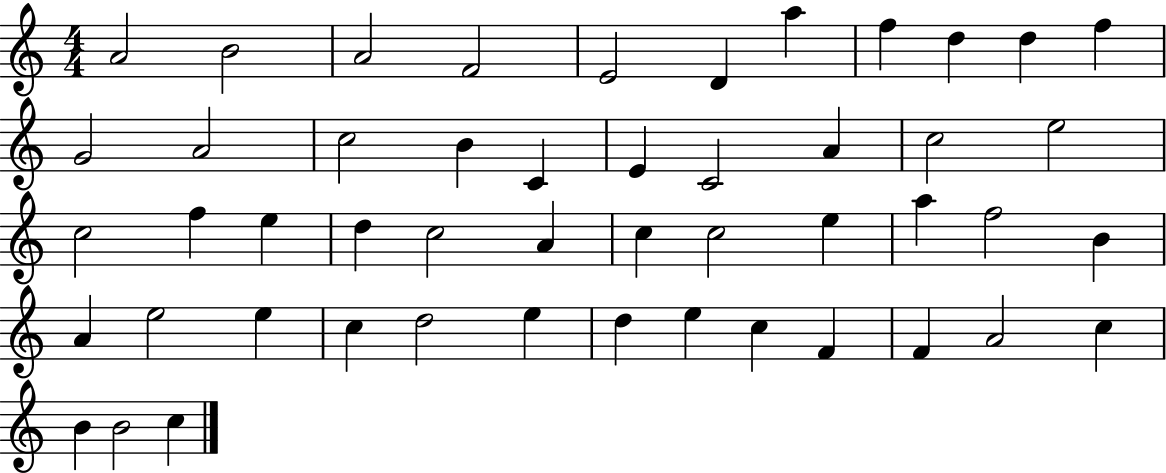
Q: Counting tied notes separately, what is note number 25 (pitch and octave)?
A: D5